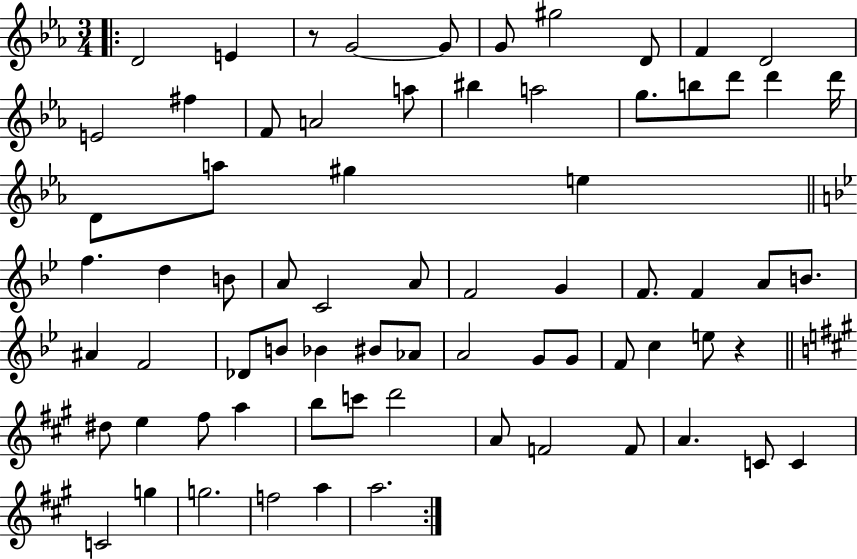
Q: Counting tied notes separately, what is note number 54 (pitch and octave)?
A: A5